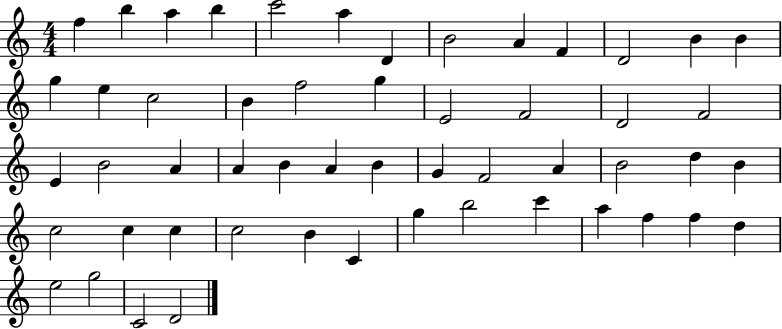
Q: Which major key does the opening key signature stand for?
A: C major